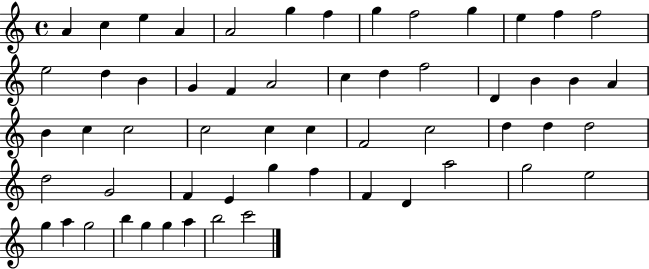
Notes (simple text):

A4/q C5/q E5/q A4/q A4/h G5/q F5/q G5/q F5/h G5/q E5/q F5/q F5/h E5/h D5/q B4/q G4/q F4/q A4/h C5/q D5/q F5/h D4/q B4/q B4/q A4/q B4/q C5/q C5/h C5/h C5/q C5/q F4/h C5/h D5/q D5/q D5/h D5/h G4/h F4/q E4/q G5/q F5/q F4/q D4/q A5/h G5/h E5/h G5/q A5/q G5/h B5/q G5/q G5/q A5/q B5/h C6/h